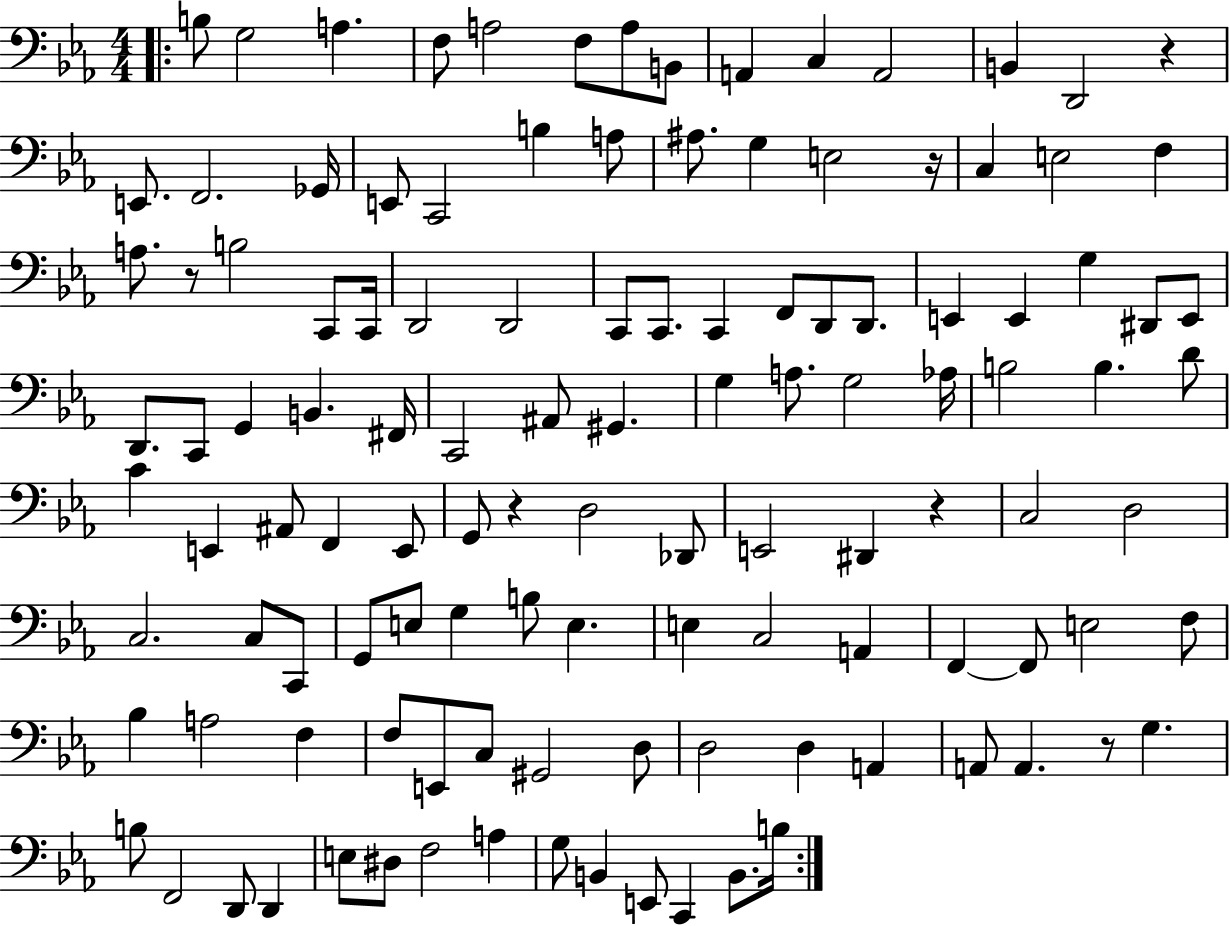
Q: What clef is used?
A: bass